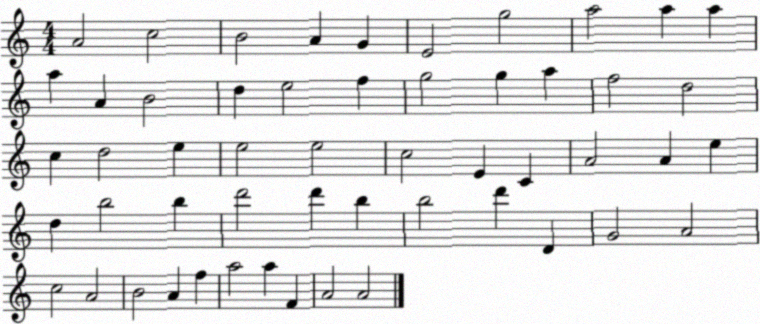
X:1
T:
M:4/4
L:1/8
K:C
A4 c4 | B4 A2 G2 | E4 g4 | a4 a2 a2 |
a2 A2 B4 | d2 e4 f2 | g4 g2 a2 | f4 d4 |
c2 d4 e2 | e4 e4 | c4 E2 C2 | A4 A2 e2 |
d2 b4 b2 | d'4 d'2 b2 | b4 d'2 D2 | G4 A4 |
c4 A4 | B4 A2 f2 | a4 a2 F2 | A4 A4 |]